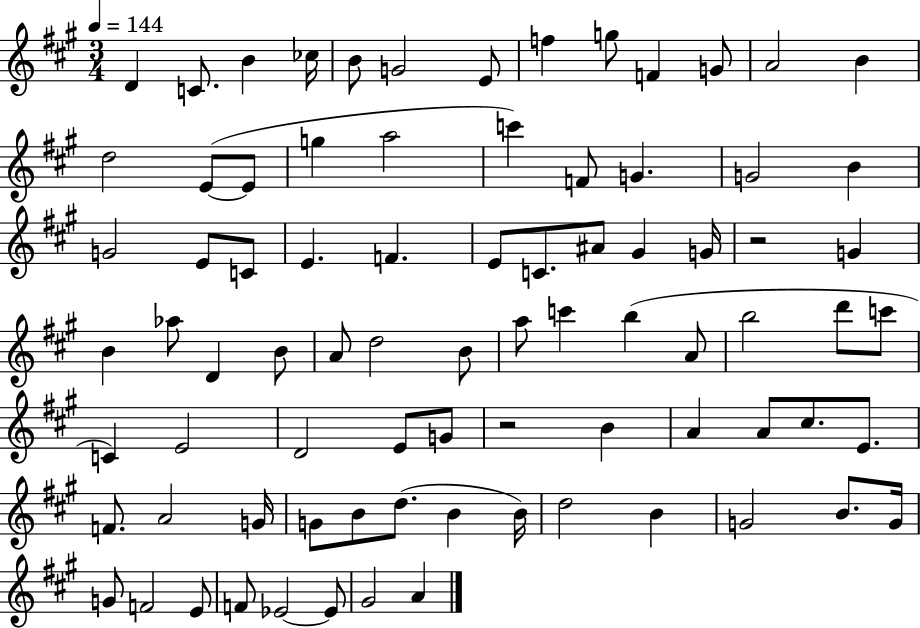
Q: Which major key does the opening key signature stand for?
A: A major